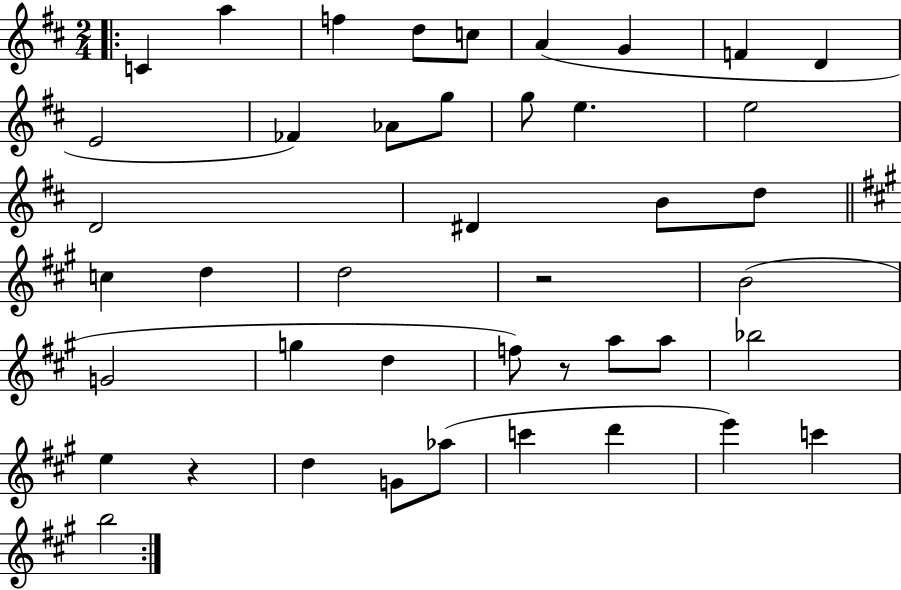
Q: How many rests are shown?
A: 3